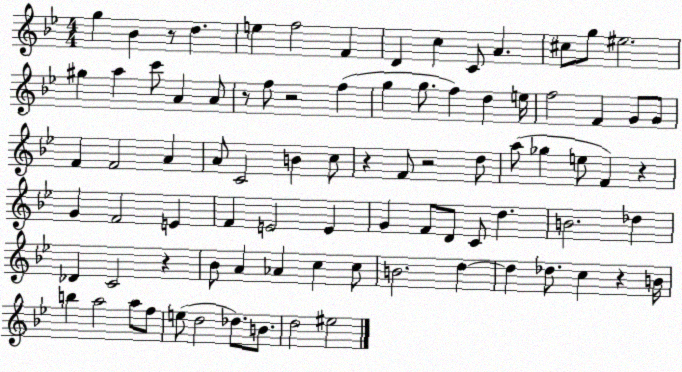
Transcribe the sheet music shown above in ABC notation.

X:1
T:
M:4/4
L:1/8
K:Bb
g2 B2 z d3 | =e2 f4 F2 | D2 c2 C A3 | ^c g ^e6 |
^g2 a2 c' A2 A | z f z4 (f2 | g2 g3/2 f2) d2 =e/2 | f4 F2 G G |
F2 F4 A2 | A C4 =B2 c | z2 F z4 d | (a _g2 =e F2) z2 |
G2 F4 =E2 | F2 =E4 =E2 | G2 F D C d3 | =B6 _d2 |
_D2 C4 z2 | B A2 _A2 c2 c | =B6 d2- | d2 _d3/2 c2 z2 =B/2 |
=b2 a4 a f | (=e d4 _d3/2) =B3/2 | d4 ^e4 |]